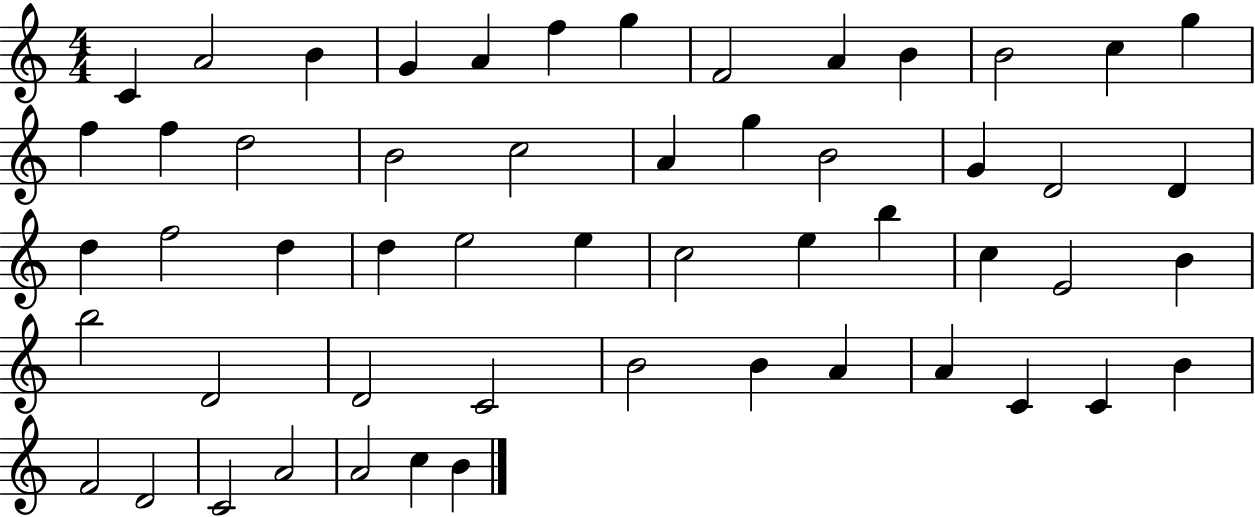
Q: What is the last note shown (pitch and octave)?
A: B4